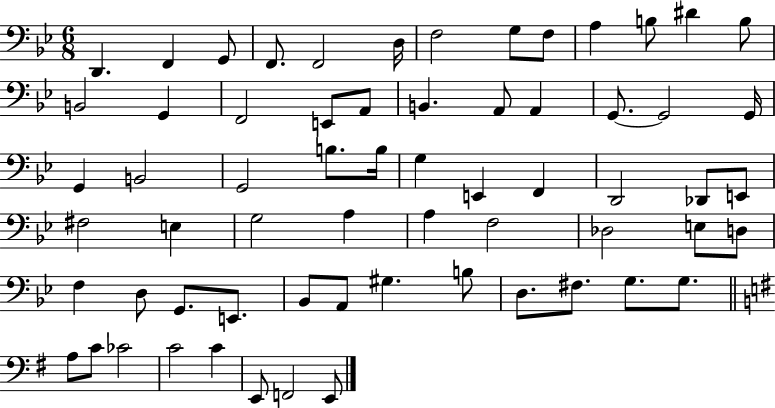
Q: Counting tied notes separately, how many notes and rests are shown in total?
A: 64